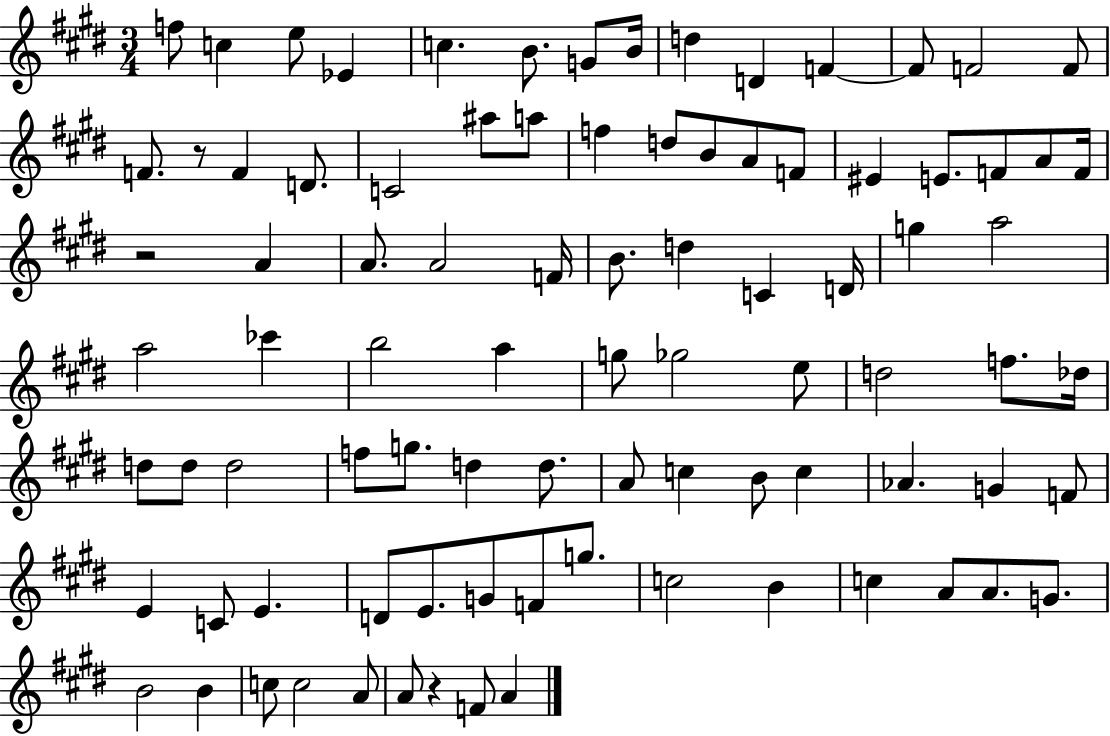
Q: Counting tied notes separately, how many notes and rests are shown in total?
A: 89